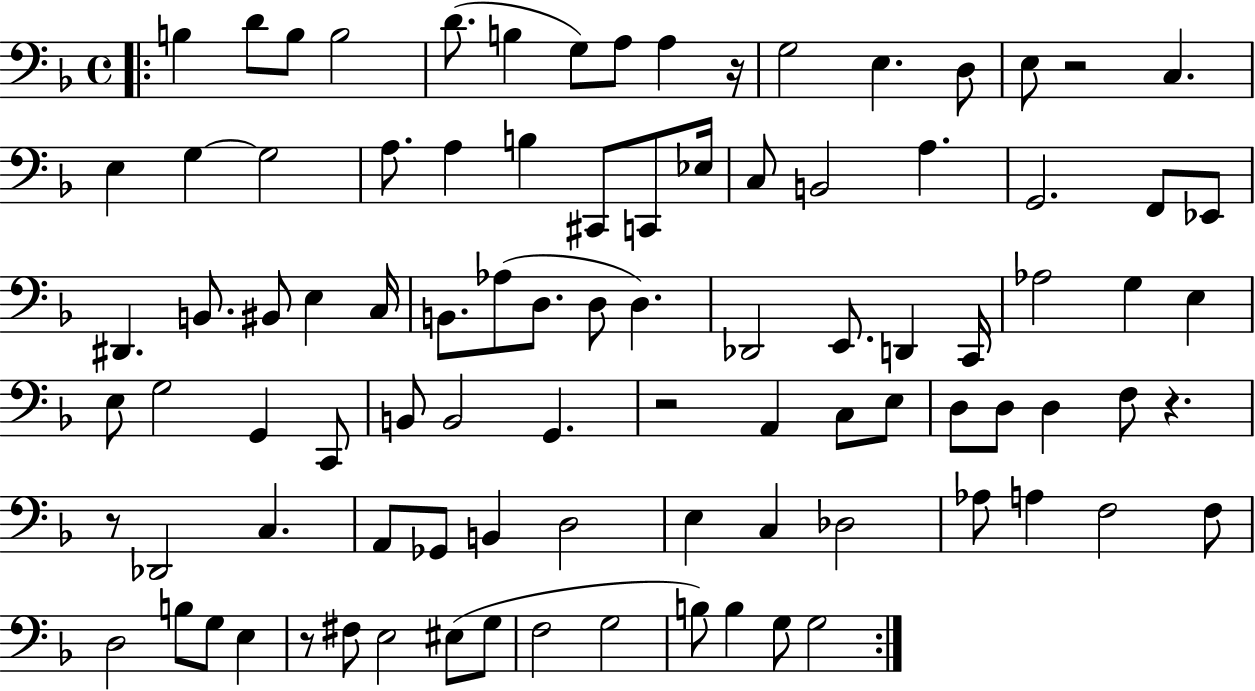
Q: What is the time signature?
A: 4/4